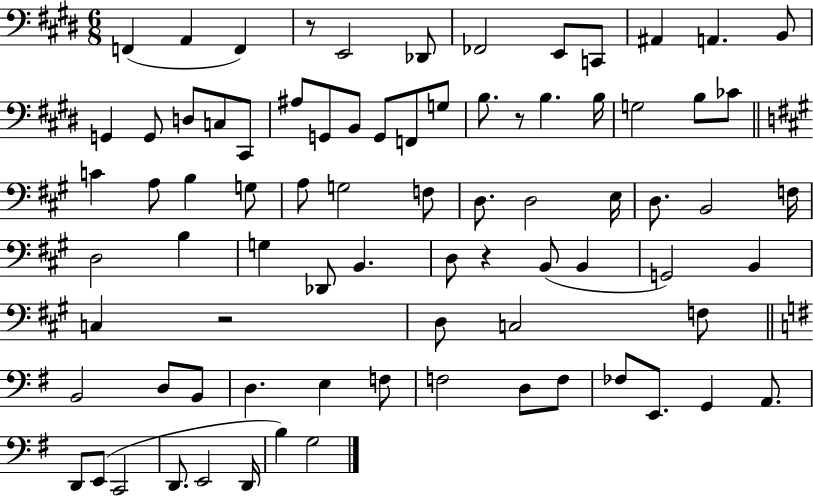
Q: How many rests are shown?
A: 4